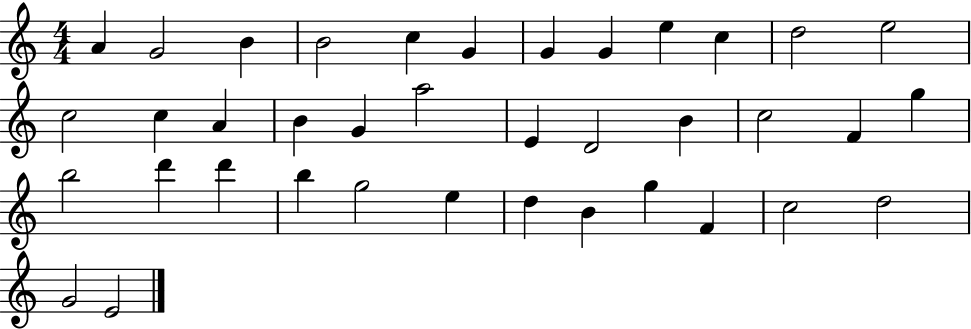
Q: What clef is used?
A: treble